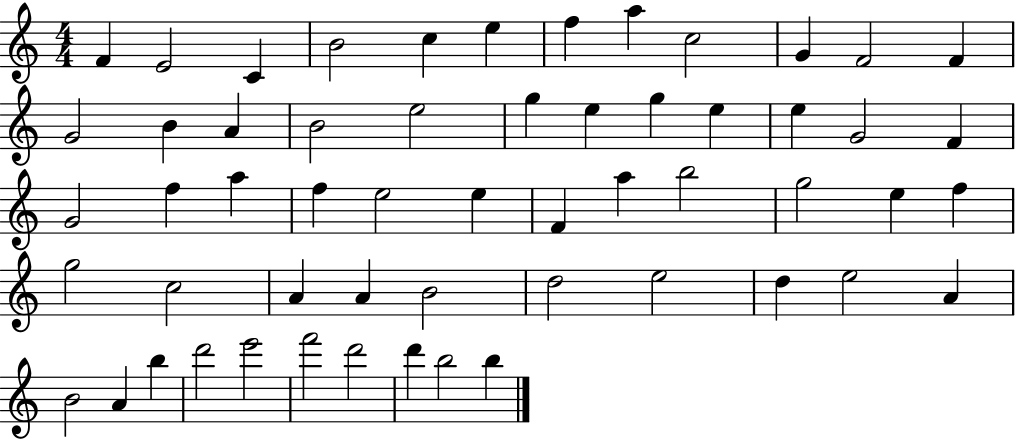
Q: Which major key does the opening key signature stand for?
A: C major